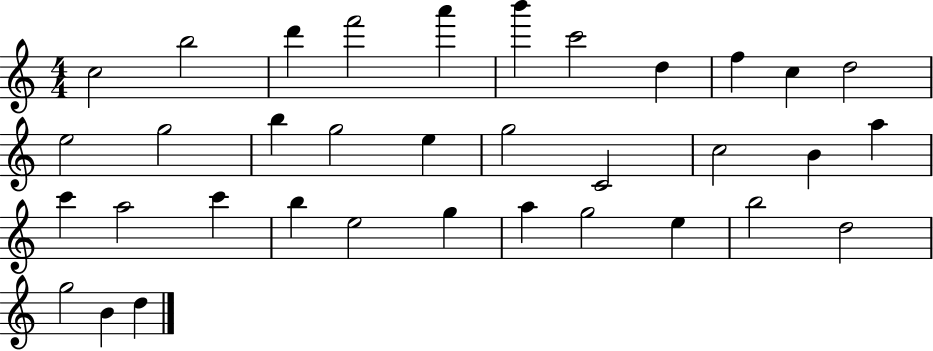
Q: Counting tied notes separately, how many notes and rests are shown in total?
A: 35